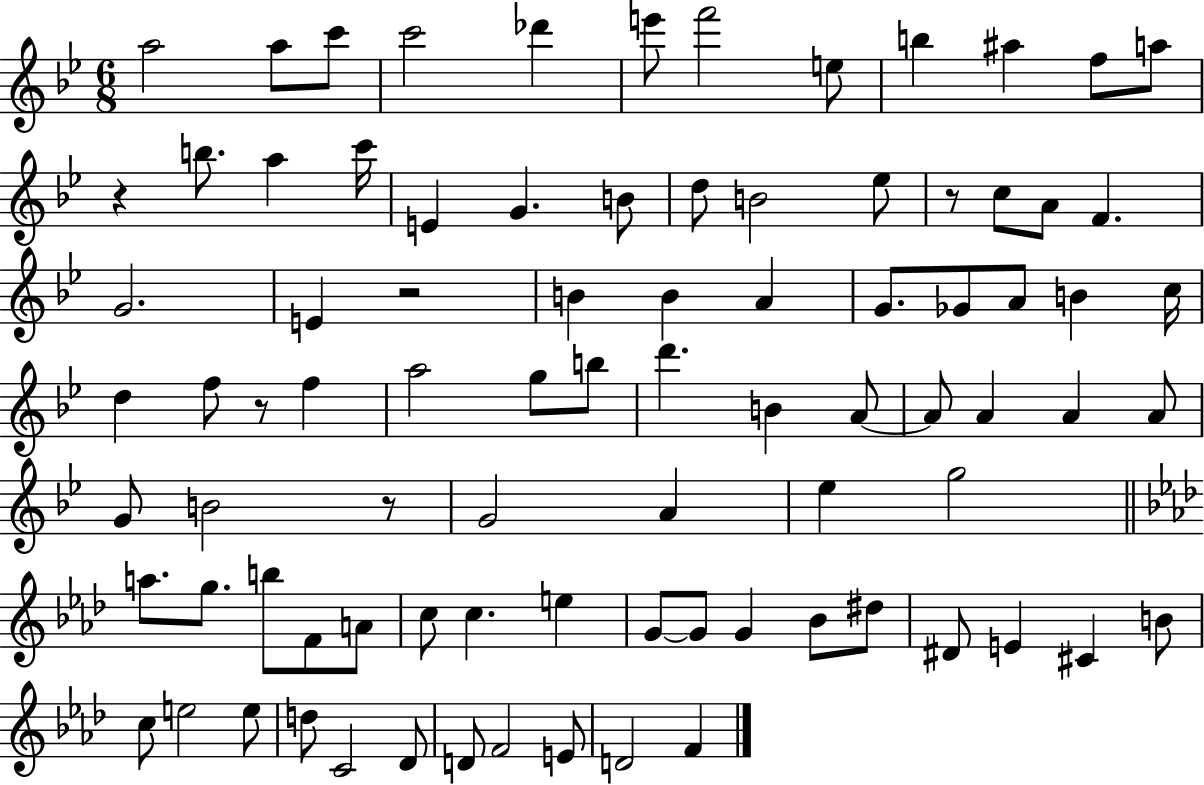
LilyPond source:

{
  \clef treble
  \numericTimeSignature
  \time 6/8
  \key bes \major
  a''2 a''8 c'''8 | c'''2 des'''4 | e'''8 f'''2 e''8 | b''4 ais''4 f''8 a''8 | \break r4 b''8. a''4 c'''16 | e'4 g'4. b'8 | d''8 b'2 ees''8 | r8 c''8 a'8 f'4. | \break g'2. | e'4 r2 | b'4 b'4 a'4 | g'8. ges'8 a'8 b'4 c''16 | \break d''4 f''8 r8 f''4 | a''2 g''8 b''8 | d'''4. b'4 a'8~ | a'8 a'4 a'4 a'8 | \break g'8 b'2 r8 | g'2 a'4 | ees''4 g''2 | \bar "||" \break \key f \minor a''8. g''8. b''8 f'8 a'8 | c''8 c''4. e''4 | g'8~ g'8 g'4 bes'8 dis''8 | dis'8 e'4 cis'4 b'8 | \break c''8 e''2 e''8 | d''8 c'2 des'8 | d'8 f'2 e'8 | d'2 f'4 | \break \bar "|."
}